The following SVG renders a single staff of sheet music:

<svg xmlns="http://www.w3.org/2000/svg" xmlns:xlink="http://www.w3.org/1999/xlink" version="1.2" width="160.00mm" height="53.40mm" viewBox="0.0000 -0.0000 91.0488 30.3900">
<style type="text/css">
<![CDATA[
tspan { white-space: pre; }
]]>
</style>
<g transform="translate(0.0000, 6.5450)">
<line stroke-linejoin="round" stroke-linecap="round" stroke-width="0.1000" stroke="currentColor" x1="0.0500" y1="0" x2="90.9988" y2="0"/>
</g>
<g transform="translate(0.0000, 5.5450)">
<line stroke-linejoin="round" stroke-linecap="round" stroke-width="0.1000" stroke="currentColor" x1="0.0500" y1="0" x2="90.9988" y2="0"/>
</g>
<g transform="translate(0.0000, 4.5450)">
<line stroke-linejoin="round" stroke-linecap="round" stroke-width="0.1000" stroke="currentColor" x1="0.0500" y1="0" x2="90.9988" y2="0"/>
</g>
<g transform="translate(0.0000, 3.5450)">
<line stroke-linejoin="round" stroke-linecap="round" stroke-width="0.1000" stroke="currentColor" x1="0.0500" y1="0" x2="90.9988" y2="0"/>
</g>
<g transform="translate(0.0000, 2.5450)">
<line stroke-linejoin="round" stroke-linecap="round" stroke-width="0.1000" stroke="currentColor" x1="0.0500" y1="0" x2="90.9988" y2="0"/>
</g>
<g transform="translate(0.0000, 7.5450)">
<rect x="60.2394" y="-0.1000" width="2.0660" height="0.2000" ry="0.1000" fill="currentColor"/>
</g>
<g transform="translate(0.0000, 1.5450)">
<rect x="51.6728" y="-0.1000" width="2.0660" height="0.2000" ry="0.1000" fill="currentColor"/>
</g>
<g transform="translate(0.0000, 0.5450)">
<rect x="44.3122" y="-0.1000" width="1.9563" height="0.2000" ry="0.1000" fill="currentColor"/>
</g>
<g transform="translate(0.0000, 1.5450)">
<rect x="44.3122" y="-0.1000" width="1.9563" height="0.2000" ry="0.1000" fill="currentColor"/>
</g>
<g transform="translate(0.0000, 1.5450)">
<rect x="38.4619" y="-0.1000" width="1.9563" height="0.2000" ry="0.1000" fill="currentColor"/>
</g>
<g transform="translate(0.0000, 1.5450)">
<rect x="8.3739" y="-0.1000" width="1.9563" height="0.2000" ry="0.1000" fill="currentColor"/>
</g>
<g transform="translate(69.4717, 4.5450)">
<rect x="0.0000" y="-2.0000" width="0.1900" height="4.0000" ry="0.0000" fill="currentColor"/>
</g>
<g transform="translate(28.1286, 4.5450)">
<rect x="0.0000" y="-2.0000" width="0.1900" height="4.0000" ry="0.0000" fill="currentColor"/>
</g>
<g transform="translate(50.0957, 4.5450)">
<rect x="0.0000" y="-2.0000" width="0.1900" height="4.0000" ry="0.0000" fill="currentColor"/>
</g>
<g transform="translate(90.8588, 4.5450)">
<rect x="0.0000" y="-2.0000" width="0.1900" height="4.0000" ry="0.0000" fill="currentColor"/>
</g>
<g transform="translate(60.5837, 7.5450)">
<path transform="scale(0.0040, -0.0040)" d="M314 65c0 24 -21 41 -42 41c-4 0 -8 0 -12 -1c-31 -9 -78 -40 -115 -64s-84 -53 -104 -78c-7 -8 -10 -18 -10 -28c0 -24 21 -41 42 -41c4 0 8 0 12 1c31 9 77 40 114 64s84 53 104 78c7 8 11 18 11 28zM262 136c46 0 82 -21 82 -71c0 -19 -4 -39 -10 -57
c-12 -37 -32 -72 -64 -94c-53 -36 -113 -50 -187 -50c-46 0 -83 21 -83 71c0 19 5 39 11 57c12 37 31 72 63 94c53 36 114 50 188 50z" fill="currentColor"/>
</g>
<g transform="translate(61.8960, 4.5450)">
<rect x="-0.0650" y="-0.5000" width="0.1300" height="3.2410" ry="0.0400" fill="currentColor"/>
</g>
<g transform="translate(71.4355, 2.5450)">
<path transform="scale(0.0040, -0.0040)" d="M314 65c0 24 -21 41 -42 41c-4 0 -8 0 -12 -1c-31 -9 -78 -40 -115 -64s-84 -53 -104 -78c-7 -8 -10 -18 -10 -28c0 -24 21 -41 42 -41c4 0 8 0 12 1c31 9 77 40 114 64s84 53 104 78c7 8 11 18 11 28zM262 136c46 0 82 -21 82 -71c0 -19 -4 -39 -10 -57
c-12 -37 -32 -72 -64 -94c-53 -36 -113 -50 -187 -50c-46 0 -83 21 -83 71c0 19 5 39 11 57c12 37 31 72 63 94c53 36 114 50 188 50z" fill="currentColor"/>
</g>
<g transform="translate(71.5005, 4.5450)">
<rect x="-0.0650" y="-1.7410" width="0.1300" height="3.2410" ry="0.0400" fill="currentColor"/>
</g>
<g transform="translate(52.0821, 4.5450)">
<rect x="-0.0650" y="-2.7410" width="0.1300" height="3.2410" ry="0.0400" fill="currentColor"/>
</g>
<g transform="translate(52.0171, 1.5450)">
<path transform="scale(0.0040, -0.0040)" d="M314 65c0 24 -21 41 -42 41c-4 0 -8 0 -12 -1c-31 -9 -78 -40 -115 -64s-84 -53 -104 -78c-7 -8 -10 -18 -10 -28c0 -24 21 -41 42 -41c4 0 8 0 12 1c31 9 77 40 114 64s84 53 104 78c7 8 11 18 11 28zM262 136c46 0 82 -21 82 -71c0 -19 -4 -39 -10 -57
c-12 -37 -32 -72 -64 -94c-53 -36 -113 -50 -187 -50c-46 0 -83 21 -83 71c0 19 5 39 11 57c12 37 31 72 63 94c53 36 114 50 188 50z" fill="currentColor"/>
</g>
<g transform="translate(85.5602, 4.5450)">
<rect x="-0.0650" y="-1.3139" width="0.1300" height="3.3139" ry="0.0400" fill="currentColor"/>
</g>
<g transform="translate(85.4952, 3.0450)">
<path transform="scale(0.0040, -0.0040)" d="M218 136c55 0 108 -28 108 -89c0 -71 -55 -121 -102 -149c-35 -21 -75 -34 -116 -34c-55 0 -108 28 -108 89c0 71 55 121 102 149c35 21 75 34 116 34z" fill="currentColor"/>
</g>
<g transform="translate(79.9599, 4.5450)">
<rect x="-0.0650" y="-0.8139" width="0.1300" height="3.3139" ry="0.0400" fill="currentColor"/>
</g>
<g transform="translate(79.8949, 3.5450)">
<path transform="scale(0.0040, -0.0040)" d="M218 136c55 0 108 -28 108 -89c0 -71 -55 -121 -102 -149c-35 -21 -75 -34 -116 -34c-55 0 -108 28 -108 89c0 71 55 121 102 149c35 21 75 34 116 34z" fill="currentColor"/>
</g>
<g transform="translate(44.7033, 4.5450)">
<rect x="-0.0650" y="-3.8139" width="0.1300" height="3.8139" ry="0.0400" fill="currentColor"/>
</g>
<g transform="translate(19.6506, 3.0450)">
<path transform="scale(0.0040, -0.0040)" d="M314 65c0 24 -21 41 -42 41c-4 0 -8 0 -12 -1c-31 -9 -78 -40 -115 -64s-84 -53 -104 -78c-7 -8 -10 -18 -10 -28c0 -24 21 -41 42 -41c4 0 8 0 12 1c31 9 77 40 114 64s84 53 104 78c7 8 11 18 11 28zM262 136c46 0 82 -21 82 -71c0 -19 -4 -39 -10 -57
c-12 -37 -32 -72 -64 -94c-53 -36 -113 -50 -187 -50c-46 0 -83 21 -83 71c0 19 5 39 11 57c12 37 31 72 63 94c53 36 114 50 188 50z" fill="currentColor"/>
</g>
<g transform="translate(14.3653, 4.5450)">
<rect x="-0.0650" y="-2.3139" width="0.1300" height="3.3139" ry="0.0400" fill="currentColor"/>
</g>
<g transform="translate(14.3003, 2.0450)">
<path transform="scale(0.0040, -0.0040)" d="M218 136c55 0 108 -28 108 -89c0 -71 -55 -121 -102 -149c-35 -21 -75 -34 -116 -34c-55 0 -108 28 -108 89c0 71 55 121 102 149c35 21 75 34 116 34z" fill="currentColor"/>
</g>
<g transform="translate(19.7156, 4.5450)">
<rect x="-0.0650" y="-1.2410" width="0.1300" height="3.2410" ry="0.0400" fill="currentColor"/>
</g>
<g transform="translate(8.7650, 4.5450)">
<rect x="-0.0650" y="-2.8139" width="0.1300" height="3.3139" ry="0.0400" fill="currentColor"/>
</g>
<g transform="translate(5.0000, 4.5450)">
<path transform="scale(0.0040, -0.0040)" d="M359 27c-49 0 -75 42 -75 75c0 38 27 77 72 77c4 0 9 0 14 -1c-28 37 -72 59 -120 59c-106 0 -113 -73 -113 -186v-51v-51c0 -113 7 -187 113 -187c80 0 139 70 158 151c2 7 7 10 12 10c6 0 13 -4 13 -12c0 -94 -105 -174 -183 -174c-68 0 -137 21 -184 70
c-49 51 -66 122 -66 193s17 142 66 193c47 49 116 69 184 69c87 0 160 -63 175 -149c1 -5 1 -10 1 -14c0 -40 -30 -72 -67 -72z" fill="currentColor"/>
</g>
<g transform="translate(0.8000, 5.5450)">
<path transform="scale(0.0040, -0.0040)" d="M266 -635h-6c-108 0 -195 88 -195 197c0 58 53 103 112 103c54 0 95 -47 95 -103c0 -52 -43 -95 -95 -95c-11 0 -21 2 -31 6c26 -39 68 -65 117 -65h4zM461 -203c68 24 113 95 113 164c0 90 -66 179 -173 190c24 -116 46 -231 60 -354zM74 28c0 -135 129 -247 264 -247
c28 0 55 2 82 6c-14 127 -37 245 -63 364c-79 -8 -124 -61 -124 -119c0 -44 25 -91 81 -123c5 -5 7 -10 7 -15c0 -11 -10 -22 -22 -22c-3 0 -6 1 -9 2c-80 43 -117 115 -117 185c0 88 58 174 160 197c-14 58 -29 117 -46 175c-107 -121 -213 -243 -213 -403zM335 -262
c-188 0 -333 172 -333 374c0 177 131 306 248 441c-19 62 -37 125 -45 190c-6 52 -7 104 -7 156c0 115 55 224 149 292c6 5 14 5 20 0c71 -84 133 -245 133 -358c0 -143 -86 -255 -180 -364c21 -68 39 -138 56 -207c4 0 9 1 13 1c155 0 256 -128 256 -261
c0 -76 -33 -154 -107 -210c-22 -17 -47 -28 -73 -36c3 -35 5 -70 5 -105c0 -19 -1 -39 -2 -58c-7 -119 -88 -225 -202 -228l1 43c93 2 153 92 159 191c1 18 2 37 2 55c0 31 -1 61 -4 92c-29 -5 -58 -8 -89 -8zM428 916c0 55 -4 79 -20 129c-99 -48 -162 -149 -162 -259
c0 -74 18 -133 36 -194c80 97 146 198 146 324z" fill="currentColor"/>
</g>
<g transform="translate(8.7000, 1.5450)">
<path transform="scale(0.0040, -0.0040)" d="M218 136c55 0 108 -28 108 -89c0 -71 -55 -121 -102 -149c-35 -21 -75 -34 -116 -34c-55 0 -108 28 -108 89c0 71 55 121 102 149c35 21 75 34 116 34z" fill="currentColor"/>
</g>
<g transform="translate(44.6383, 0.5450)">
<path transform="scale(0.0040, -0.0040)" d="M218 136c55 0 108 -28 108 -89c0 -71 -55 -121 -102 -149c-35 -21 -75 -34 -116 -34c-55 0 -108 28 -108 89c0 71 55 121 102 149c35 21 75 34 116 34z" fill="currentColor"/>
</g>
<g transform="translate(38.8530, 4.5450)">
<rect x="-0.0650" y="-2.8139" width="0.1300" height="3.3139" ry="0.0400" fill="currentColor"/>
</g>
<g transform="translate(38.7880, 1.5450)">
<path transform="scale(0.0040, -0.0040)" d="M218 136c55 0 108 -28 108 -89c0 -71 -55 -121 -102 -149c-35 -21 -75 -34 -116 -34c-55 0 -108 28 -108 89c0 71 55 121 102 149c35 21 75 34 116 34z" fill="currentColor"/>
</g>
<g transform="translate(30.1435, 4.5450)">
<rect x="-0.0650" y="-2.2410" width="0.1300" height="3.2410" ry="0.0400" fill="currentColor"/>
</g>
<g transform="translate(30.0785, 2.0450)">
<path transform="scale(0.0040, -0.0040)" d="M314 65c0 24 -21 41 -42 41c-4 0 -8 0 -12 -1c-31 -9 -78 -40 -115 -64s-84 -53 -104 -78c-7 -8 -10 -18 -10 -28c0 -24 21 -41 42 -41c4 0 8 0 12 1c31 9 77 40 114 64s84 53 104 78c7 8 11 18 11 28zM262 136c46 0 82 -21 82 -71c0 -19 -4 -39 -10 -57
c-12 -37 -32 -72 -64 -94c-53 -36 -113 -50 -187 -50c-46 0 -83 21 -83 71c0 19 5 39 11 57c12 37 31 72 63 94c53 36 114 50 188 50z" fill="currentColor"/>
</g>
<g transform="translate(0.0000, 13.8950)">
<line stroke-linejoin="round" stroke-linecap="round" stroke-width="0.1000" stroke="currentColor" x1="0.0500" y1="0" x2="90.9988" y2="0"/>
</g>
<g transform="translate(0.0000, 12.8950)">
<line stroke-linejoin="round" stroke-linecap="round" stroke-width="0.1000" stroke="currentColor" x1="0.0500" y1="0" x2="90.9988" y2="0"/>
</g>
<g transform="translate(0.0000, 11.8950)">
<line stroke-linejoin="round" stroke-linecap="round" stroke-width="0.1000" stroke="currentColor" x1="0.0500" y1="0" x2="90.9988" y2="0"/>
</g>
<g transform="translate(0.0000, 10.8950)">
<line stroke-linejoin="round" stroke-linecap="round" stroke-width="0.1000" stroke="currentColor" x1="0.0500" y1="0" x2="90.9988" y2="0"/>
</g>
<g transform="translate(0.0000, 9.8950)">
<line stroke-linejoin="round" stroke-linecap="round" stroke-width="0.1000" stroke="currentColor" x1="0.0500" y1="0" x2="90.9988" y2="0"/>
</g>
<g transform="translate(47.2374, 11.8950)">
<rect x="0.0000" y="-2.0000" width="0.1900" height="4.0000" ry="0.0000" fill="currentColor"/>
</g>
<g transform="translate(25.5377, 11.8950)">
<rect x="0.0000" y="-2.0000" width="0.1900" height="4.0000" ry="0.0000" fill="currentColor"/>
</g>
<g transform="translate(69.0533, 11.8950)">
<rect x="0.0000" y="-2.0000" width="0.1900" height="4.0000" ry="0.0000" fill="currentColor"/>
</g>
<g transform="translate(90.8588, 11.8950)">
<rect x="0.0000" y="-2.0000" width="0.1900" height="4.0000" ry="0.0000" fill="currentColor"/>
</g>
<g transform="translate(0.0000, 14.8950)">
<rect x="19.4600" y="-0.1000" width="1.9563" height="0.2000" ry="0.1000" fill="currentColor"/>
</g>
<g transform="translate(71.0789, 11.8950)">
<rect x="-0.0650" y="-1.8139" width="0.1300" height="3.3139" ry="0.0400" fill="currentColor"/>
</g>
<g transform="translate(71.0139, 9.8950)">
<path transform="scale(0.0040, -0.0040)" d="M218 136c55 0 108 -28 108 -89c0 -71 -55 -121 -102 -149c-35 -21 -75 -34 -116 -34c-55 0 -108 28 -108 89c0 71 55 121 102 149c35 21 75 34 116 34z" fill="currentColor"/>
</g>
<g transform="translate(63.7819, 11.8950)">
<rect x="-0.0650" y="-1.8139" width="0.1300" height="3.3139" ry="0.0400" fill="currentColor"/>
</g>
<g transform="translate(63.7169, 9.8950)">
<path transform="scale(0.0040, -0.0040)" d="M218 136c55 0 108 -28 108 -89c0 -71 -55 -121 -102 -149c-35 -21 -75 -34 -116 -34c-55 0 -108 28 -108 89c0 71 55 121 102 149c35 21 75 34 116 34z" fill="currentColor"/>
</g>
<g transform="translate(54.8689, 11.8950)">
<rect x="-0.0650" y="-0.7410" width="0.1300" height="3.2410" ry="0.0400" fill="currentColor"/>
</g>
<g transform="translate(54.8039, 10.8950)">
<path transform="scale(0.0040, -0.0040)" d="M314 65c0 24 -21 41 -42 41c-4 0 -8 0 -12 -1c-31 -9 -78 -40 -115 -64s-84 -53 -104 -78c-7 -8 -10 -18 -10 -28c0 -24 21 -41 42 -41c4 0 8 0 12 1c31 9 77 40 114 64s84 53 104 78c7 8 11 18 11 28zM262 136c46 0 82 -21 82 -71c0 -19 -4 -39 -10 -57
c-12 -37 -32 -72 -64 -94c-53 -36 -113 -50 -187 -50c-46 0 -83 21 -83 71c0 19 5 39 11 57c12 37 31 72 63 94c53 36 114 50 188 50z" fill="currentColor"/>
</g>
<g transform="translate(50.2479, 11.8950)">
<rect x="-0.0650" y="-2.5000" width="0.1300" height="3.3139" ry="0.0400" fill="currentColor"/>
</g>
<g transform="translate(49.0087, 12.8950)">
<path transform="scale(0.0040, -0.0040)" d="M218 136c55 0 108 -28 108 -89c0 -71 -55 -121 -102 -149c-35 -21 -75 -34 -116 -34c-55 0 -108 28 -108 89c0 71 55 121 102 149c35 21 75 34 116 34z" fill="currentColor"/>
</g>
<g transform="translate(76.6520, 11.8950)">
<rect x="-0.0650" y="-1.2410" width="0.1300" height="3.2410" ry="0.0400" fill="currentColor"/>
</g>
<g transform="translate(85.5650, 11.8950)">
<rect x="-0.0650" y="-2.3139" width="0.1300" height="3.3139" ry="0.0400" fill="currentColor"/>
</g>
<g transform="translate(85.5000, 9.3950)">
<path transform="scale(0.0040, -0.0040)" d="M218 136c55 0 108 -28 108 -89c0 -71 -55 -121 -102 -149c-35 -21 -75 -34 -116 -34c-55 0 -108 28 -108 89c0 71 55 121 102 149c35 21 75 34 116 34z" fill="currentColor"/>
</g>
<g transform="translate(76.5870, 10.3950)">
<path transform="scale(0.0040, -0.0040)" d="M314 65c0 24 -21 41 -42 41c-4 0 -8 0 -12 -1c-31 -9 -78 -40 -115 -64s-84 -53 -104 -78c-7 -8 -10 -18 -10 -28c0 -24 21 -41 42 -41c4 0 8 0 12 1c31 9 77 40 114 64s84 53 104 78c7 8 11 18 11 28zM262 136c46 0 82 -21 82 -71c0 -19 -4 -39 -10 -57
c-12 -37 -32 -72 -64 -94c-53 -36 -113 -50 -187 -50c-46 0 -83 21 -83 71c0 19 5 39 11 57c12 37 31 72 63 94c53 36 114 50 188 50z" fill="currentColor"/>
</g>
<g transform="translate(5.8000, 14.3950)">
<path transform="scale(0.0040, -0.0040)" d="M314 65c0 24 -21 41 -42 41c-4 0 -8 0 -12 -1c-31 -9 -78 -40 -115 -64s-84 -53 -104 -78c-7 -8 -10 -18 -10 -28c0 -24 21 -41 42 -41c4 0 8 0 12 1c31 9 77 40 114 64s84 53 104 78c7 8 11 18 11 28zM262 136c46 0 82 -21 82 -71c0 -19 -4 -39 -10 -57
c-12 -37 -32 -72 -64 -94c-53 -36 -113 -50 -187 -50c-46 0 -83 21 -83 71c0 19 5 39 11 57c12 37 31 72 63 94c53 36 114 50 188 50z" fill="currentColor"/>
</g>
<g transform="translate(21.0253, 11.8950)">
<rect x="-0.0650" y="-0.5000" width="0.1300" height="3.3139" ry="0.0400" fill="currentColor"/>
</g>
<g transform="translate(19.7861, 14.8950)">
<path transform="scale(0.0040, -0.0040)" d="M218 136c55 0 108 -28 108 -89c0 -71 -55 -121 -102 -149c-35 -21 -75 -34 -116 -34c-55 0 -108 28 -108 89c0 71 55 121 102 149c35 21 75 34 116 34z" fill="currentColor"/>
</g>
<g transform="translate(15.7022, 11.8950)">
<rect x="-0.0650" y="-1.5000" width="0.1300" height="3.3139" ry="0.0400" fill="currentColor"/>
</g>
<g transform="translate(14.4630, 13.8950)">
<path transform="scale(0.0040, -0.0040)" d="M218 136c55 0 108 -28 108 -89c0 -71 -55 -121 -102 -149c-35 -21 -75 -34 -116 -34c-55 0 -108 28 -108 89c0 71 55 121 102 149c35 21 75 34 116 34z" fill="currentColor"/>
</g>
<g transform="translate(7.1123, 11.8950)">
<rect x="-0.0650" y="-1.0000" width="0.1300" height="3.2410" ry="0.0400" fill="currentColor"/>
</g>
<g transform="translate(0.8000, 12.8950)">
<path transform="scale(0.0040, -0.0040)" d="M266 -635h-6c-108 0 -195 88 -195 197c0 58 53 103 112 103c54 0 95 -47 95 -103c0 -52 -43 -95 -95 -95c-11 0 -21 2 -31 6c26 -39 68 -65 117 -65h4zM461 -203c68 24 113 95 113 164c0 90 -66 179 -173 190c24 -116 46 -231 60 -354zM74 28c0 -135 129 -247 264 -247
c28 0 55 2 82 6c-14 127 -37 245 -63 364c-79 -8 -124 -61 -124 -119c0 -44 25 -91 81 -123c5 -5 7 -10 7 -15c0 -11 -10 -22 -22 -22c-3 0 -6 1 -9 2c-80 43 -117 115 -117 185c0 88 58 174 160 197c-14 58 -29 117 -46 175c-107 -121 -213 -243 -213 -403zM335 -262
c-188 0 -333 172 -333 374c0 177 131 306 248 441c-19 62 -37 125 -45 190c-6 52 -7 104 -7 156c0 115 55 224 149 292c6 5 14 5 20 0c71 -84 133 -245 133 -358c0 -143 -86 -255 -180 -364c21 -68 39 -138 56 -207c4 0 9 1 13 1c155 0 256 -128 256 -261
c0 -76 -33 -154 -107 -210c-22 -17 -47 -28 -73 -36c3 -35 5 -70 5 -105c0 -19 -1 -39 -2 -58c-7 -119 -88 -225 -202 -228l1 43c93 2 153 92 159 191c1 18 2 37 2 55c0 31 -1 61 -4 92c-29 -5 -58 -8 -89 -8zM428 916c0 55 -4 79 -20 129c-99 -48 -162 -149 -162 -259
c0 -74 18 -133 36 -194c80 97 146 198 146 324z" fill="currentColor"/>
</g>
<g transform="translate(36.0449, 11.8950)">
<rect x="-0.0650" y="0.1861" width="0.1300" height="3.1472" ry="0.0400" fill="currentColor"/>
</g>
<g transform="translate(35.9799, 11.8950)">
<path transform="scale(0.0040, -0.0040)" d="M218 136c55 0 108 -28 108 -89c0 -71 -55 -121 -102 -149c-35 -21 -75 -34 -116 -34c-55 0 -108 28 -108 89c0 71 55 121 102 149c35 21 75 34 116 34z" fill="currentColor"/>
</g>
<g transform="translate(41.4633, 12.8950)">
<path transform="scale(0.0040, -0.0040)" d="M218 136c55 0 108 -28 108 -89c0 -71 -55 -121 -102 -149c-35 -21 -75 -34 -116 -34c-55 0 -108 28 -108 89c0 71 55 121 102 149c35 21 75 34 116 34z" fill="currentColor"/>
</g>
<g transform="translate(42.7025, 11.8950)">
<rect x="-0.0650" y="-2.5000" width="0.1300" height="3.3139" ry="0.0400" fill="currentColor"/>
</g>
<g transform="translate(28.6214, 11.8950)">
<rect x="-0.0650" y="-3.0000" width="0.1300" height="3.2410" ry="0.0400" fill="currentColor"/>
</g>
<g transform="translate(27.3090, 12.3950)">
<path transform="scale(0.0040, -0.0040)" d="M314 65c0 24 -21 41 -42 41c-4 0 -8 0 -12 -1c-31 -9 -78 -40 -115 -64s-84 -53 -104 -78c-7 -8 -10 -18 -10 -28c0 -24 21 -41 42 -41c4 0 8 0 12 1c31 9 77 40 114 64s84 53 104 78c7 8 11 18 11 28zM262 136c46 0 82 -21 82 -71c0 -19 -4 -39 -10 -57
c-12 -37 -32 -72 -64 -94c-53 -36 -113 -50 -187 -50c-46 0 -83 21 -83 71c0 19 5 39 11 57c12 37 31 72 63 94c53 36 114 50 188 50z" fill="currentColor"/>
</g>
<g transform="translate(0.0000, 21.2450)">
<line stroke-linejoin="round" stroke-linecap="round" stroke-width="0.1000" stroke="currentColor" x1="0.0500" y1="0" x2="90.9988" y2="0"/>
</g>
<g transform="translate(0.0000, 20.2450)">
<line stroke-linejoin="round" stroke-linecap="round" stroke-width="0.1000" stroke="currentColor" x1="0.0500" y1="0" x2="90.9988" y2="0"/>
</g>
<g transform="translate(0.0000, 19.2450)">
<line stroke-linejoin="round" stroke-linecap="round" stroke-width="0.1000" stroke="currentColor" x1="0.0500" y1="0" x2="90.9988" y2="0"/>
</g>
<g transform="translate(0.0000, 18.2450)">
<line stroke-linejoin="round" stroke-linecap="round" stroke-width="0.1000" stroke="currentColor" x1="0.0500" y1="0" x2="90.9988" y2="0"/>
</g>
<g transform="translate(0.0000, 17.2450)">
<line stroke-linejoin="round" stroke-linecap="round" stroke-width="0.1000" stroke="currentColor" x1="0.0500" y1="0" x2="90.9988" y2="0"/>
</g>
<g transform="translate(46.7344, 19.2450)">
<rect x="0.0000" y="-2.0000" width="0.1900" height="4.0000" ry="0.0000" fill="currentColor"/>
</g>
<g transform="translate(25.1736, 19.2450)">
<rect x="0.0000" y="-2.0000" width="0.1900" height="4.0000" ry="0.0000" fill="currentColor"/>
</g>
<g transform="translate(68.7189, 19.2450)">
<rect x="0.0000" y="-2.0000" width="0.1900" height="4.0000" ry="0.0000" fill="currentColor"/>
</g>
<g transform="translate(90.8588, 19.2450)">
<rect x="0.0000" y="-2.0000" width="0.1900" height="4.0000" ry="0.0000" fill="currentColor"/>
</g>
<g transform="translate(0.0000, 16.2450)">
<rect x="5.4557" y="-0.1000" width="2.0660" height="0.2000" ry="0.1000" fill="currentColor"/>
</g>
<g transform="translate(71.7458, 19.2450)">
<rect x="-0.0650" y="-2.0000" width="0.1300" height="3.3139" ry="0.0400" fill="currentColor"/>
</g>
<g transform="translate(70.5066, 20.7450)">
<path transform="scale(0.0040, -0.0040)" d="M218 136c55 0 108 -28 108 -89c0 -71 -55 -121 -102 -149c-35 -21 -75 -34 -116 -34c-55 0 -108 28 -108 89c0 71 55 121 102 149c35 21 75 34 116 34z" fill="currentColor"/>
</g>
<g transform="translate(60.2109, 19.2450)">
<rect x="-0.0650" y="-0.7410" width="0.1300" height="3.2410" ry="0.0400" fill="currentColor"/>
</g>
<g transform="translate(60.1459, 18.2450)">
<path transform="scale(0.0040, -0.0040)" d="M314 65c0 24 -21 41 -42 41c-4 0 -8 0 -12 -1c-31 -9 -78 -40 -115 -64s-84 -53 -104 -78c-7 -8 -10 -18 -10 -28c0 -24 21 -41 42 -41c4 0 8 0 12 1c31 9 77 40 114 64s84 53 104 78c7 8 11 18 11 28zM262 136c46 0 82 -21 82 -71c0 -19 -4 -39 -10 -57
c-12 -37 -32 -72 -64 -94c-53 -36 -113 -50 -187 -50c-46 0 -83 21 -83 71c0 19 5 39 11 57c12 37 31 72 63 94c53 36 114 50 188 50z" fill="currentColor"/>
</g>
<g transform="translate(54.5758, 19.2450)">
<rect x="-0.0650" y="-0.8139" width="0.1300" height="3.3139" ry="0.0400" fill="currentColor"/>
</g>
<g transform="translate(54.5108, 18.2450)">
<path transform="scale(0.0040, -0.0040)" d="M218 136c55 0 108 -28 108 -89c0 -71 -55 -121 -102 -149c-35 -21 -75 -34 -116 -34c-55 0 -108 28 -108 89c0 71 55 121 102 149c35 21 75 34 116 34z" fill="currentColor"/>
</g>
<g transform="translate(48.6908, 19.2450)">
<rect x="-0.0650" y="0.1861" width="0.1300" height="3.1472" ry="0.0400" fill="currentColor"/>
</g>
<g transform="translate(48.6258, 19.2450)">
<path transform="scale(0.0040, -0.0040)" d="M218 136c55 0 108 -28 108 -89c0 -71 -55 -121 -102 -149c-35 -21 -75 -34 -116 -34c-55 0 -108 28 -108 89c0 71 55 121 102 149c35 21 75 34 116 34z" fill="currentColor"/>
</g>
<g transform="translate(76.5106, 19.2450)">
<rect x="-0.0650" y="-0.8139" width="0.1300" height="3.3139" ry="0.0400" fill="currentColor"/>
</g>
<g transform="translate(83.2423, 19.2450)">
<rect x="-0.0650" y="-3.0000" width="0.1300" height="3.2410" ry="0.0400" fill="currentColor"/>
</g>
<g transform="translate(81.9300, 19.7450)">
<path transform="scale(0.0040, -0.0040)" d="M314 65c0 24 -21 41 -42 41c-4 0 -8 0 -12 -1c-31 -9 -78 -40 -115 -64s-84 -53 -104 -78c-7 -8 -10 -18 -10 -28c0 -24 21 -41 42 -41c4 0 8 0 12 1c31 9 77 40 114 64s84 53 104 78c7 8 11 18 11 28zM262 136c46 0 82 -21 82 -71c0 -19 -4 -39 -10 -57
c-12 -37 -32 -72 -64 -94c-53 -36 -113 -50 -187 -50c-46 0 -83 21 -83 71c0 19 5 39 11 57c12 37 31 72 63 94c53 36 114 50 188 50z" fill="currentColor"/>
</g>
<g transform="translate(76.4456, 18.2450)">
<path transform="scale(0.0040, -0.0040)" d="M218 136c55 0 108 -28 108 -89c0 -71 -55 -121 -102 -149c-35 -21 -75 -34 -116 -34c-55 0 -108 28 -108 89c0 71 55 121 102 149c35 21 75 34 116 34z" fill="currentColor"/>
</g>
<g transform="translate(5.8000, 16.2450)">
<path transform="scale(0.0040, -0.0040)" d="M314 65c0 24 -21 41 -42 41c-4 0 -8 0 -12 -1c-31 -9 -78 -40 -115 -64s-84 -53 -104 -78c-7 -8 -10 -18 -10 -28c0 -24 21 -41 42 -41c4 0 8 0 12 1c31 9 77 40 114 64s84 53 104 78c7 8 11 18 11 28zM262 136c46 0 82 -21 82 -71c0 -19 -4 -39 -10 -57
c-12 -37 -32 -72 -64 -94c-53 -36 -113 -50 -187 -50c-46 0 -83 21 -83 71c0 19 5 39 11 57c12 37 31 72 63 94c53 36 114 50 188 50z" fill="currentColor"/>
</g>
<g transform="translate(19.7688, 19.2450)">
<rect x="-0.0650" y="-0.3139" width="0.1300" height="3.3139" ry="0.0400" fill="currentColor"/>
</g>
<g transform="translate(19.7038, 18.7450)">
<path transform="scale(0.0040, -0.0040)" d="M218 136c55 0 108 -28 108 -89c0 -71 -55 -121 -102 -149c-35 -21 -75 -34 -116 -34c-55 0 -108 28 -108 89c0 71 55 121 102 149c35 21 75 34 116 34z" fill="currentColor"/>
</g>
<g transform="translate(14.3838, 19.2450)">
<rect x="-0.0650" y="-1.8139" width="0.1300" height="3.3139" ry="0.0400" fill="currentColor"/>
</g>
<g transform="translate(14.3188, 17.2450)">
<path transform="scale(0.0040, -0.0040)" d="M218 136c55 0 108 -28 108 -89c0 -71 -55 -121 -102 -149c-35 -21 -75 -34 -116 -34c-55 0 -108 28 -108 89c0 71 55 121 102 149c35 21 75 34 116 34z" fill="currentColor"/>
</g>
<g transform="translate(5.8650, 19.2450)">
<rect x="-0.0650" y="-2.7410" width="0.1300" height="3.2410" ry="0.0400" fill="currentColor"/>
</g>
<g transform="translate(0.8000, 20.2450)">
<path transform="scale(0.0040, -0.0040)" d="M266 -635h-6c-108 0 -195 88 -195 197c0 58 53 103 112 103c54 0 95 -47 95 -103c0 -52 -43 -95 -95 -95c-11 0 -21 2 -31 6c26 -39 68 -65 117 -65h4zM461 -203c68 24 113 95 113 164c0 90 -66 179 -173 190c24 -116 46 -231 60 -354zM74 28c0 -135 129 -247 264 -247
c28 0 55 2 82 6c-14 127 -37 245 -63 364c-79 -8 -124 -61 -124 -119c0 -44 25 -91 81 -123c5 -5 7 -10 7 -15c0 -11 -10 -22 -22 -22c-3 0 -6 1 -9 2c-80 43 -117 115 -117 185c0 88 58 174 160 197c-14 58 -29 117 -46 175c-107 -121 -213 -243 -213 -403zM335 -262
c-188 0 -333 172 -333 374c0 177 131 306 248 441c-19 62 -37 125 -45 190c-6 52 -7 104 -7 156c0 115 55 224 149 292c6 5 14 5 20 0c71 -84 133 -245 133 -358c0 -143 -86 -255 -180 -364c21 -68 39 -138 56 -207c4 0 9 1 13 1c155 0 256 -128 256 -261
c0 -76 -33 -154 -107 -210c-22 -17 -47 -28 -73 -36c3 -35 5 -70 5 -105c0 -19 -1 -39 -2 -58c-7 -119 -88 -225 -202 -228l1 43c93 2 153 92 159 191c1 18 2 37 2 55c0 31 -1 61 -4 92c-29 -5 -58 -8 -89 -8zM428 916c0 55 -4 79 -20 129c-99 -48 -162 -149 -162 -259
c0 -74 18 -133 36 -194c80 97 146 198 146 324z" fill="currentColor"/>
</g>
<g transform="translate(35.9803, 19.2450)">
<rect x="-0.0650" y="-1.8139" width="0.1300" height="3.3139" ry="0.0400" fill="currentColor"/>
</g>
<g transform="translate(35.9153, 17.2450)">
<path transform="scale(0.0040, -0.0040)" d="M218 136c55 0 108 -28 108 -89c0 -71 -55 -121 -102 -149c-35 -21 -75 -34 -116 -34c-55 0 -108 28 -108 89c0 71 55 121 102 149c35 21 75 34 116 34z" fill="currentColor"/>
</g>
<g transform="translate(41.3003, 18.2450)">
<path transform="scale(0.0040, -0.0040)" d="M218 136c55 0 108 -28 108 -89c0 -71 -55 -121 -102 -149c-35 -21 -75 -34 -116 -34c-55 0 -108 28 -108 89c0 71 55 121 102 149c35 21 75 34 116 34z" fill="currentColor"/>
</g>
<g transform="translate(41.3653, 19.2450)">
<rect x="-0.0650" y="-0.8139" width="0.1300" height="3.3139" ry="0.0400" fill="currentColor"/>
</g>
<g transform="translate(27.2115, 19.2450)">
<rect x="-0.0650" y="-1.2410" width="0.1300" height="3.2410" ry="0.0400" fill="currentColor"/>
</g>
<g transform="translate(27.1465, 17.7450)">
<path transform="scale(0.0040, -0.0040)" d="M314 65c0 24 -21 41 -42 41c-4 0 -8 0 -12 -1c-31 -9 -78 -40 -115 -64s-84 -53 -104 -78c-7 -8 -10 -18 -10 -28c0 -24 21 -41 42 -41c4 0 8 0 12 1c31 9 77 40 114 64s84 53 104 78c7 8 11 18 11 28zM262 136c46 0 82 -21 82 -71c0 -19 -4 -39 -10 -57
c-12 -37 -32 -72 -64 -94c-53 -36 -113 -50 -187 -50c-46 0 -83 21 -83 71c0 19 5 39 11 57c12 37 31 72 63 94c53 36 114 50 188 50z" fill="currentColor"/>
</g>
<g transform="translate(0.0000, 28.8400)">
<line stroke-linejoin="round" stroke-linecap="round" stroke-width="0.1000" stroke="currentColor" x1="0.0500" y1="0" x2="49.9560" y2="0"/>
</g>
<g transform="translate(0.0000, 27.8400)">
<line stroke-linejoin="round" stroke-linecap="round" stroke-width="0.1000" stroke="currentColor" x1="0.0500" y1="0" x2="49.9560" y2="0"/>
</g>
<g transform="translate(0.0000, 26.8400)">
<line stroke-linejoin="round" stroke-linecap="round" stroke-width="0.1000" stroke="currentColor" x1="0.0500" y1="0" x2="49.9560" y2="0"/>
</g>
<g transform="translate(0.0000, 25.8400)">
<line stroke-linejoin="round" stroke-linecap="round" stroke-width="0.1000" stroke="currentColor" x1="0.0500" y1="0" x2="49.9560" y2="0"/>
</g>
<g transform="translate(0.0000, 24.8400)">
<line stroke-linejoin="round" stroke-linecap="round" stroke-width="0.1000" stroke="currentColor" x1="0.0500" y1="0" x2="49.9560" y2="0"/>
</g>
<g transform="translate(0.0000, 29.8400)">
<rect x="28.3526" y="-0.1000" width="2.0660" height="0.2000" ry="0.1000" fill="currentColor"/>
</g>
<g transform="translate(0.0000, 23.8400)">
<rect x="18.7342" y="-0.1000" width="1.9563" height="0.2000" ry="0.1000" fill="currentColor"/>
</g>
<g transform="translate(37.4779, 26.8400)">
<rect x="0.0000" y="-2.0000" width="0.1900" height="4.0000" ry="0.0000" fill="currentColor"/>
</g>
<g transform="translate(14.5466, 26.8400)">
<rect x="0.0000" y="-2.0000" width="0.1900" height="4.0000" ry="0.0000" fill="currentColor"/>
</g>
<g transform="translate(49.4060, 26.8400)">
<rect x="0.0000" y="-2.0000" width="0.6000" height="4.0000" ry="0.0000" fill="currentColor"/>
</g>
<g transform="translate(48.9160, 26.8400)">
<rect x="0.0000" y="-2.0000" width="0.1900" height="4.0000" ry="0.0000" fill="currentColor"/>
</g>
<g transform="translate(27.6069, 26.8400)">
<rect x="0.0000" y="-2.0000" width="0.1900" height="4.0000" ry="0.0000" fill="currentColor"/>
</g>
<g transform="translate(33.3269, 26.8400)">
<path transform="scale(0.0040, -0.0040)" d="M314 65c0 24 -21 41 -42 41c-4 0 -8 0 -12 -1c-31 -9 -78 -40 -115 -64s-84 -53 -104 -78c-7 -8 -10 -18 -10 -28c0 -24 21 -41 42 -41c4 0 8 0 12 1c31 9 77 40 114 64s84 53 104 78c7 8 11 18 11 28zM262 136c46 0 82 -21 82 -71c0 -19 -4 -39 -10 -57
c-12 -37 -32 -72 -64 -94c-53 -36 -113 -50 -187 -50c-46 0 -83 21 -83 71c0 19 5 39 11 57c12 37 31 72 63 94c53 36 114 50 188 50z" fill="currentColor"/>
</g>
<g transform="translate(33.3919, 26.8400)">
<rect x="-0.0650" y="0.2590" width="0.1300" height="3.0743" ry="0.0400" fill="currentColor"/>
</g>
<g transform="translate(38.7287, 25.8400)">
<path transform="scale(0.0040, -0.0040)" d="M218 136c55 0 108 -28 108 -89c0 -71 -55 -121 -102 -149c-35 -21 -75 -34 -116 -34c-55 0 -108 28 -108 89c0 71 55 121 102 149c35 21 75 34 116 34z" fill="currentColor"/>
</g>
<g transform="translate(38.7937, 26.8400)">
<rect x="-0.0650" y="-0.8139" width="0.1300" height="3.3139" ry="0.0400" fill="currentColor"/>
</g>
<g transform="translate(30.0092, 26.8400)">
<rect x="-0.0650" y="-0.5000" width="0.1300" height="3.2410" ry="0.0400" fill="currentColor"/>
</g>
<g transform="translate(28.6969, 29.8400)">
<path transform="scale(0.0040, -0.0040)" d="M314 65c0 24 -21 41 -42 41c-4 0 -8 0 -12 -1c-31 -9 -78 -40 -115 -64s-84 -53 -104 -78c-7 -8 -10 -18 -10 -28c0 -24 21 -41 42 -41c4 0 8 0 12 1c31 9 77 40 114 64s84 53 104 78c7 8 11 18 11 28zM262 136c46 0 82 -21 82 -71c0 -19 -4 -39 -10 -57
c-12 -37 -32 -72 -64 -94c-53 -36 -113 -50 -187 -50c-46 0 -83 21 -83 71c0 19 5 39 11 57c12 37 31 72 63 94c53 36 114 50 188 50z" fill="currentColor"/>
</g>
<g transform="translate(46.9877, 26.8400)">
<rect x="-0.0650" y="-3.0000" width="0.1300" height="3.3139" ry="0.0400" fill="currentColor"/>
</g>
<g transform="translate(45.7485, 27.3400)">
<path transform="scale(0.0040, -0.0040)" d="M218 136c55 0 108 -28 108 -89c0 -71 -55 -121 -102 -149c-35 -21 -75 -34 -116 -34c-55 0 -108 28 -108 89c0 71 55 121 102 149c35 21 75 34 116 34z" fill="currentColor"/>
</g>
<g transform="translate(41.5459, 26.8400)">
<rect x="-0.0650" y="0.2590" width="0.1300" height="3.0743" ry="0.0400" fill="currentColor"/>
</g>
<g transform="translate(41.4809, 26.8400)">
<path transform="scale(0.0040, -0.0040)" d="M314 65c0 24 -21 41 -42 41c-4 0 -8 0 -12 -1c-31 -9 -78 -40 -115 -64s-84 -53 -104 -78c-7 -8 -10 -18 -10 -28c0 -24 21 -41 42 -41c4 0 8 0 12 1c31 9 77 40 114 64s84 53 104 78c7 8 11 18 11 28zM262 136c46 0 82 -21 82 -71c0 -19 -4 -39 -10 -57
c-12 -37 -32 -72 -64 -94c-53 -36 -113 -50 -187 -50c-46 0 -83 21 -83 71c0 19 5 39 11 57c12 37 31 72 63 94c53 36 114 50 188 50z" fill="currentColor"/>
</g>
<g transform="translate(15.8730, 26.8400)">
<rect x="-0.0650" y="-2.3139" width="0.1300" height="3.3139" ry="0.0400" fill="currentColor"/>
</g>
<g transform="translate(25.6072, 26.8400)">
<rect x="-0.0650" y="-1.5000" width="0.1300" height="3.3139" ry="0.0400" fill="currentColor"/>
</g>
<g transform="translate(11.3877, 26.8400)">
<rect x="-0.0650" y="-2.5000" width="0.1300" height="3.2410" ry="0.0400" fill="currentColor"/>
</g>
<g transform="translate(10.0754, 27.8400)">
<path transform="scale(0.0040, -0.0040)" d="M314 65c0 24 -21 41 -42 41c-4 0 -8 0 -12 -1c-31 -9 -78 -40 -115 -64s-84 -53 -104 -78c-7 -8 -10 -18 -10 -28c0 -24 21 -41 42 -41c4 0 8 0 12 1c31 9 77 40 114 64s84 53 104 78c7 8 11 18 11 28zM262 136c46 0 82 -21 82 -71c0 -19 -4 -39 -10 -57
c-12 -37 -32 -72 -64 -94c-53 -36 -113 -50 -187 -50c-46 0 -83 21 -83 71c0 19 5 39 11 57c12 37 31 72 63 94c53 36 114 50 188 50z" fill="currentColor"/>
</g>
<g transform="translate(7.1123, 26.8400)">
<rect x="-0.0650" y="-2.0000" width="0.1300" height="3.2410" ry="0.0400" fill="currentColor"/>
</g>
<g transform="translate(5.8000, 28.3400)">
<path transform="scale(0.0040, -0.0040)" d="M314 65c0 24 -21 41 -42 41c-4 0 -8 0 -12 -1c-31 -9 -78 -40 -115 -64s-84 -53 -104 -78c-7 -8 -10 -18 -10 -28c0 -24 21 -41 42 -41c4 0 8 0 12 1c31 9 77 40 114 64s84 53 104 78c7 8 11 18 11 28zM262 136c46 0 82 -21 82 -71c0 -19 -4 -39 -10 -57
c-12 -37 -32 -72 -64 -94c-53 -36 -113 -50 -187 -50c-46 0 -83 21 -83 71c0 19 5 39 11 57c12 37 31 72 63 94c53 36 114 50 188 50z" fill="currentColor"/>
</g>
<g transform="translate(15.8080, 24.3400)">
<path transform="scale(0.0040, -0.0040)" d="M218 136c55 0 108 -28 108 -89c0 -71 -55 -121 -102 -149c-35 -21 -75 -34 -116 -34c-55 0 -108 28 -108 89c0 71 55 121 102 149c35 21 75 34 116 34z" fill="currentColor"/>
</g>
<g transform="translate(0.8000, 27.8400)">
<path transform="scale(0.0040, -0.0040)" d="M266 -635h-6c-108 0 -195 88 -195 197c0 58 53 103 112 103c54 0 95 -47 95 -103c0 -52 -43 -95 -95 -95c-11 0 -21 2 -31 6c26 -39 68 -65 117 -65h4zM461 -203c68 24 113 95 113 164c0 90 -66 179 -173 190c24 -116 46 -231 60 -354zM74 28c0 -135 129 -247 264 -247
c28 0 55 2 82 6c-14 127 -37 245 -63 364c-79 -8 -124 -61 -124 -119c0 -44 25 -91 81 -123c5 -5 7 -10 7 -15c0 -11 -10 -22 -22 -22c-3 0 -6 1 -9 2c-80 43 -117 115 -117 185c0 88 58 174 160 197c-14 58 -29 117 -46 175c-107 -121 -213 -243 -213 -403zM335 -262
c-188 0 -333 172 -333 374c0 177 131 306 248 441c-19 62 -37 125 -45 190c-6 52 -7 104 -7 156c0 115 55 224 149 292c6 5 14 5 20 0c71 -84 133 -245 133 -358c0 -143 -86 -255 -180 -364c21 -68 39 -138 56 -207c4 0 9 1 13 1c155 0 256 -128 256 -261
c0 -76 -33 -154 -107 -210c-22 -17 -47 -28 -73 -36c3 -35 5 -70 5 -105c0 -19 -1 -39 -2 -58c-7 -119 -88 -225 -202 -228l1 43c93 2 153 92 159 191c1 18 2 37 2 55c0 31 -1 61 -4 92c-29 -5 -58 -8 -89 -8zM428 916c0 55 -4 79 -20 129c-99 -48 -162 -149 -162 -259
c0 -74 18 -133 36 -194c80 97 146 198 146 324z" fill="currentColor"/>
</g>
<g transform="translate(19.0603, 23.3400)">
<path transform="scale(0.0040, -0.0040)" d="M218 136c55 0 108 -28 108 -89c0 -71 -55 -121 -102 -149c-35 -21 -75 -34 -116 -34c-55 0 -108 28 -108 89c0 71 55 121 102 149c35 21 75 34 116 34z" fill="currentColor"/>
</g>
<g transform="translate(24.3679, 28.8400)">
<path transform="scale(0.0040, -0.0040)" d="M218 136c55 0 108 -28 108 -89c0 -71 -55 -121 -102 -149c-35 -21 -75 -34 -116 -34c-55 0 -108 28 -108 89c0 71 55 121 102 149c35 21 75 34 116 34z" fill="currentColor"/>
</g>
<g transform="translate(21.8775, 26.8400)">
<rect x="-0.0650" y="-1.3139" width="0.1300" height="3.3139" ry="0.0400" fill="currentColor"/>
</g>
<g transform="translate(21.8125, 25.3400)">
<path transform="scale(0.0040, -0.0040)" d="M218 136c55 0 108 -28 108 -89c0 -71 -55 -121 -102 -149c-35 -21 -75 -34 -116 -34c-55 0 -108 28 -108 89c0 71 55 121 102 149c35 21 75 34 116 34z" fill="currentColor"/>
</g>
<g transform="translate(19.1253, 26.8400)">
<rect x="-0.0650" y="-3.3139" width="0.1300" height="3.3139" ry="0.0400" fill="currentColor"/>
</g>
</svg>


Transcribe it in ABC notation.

X:1
T:
M:C
L:1/8
K:C
a2 g2 e4 | g4 a2 c'2 | a4 C4 | f4 d2 e2 |
D4 E2 C2 | A4 B2 G2 | G2 d4 f2 | f2 e4 g2 |
a4 f2 c2 | e4 f2 d2 | B2 d2 d4 | F2 d2 A4 |
F4 G4 | g2 b2 e2 E2 | C4 B4 | d2 B4 A2 |]